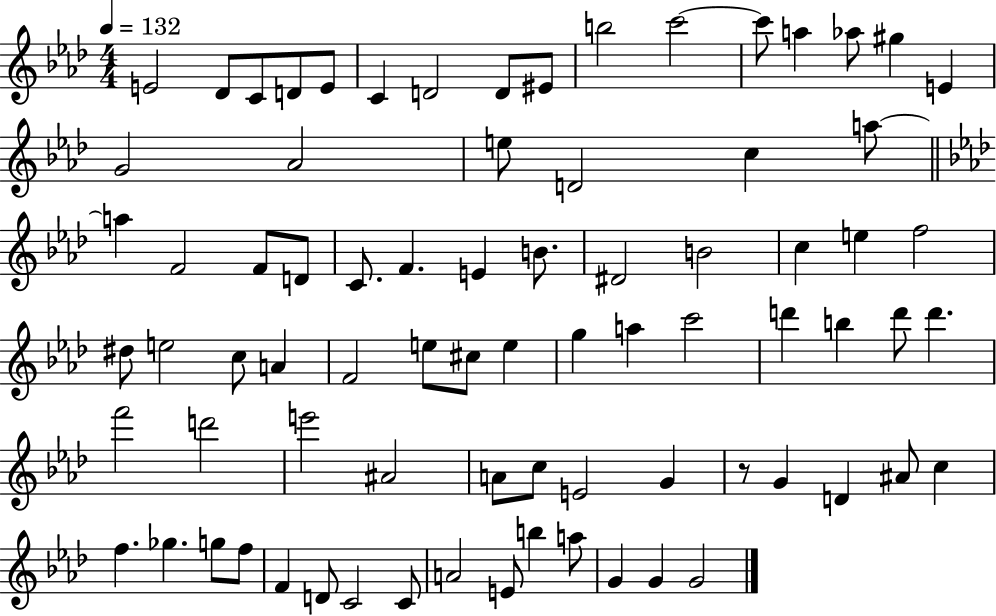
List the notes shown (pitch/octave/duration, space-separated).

E4/h Db4/e C4/e D4/e E4/e C4/q D4/h D4/e E#4/e B5/h C6/h C6/e A5/q Ab5/e G#5/q E4/q G4/h Ab4/h E5/e D4/h C5/q A5/e A5/q F4/h F4/e D4/e C4/e. F4/q. E4/q B4/e. D#4/h B4/h C5/q E5/q F5/h D#5/e E5/h C5/e A4/q F4/h E5/e C#5/e E5/q G5/q A5/q C6/h D6/q B5/q D6/e D6/q. F6/h D6/h E6/h A#4/h A4/e C5/e E4/h G4/q R/e G4/q D4/q A#4/e C5/q F5/q. Gb5/q. G5/e F5/e F4/q D4/e C4/h C4/e A4/h E4/e B5/q A5/e G4/q G4/q G4/h